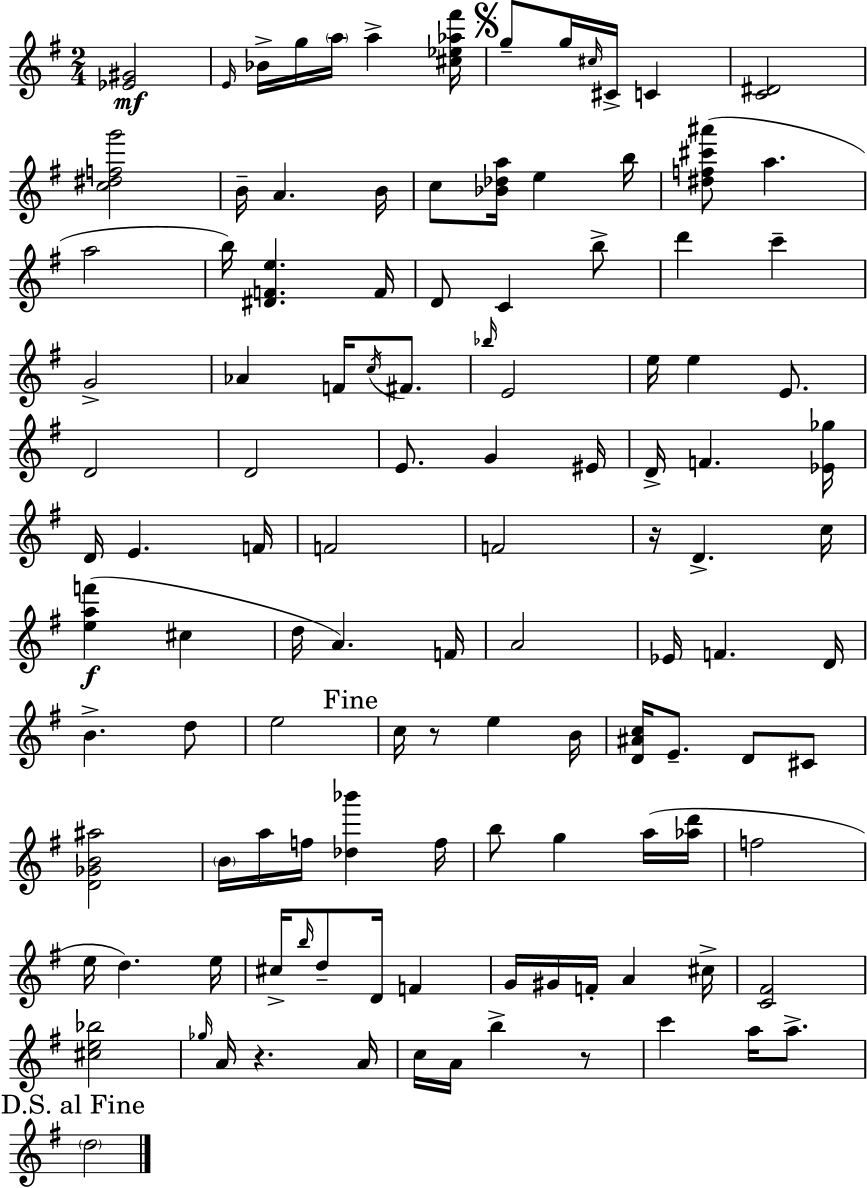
[Eb4,G#4]/h {E4/s} Bb4/s G5/s A5/s A5/q [C#5,Eb5,Ab5,F#6]/s G5/e G5/s {C#5/s} C#4/s C4/q [C4,D#4]/h [C5,D#5,F5,G6]/h B4/s A4/q. B4/s C5/e [Bb4,Db5,A5]/s E5/q B5/s [D#5,F5,C#6,A#6]/e A5/q. A5/h B5/s [D#4,F4,E5]/q. F4/s D4/e C4/q B5/e D6/q C6/q G4/h Ab4/q F4/s {C5/s} F#4/e. {Bb5/s} E4/h E5/s E5/q E4/e. D4/h D4/h E4/e. G4/q E#4/s D4/s F4/q. [Eb4,Gb5]/s D4/s E4/q. F4/s F4/h F4/h R/s D4/q. C5/s [E5,A5,F6]/q C#5/q D5/s A4/q. F4/s A4/h Eb4/s F4/q. D4/s B4/q. D5/e E5/h C5/s R/e E5/q B4/s [D4,A#4,C5]/s E4/e. D4/e C#4/e [D4,Gb4,B4,A#5]/h B4/s A5/s F5/s [Db5,Bb6]/q F5/s B5/e G5/q A5/s [Ab5,D6]/s F5/h E5/s D5/q. E5/s C#5/s {B5/s} D5/e D4/s F4/q G4/s G#4/s F4/s A4/q C#5/s [C4,F#4]/h [C#5,E5,Bb5]/h {Gb5/s} A4/s R/q. A4/s C5/s A4/s B5/q R/e C6/q A5/s A5/e. D5/h